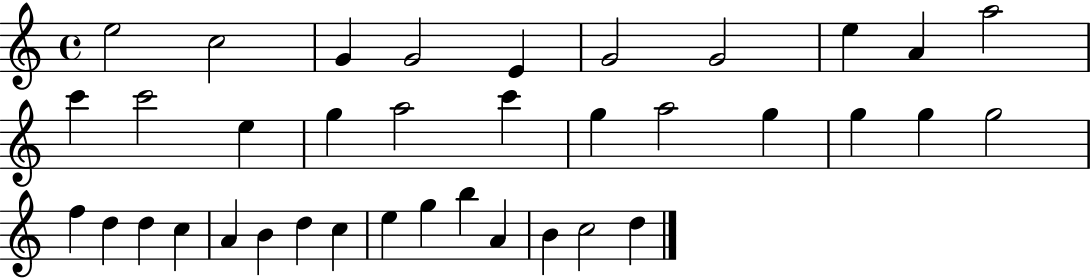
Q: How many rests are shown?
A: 0